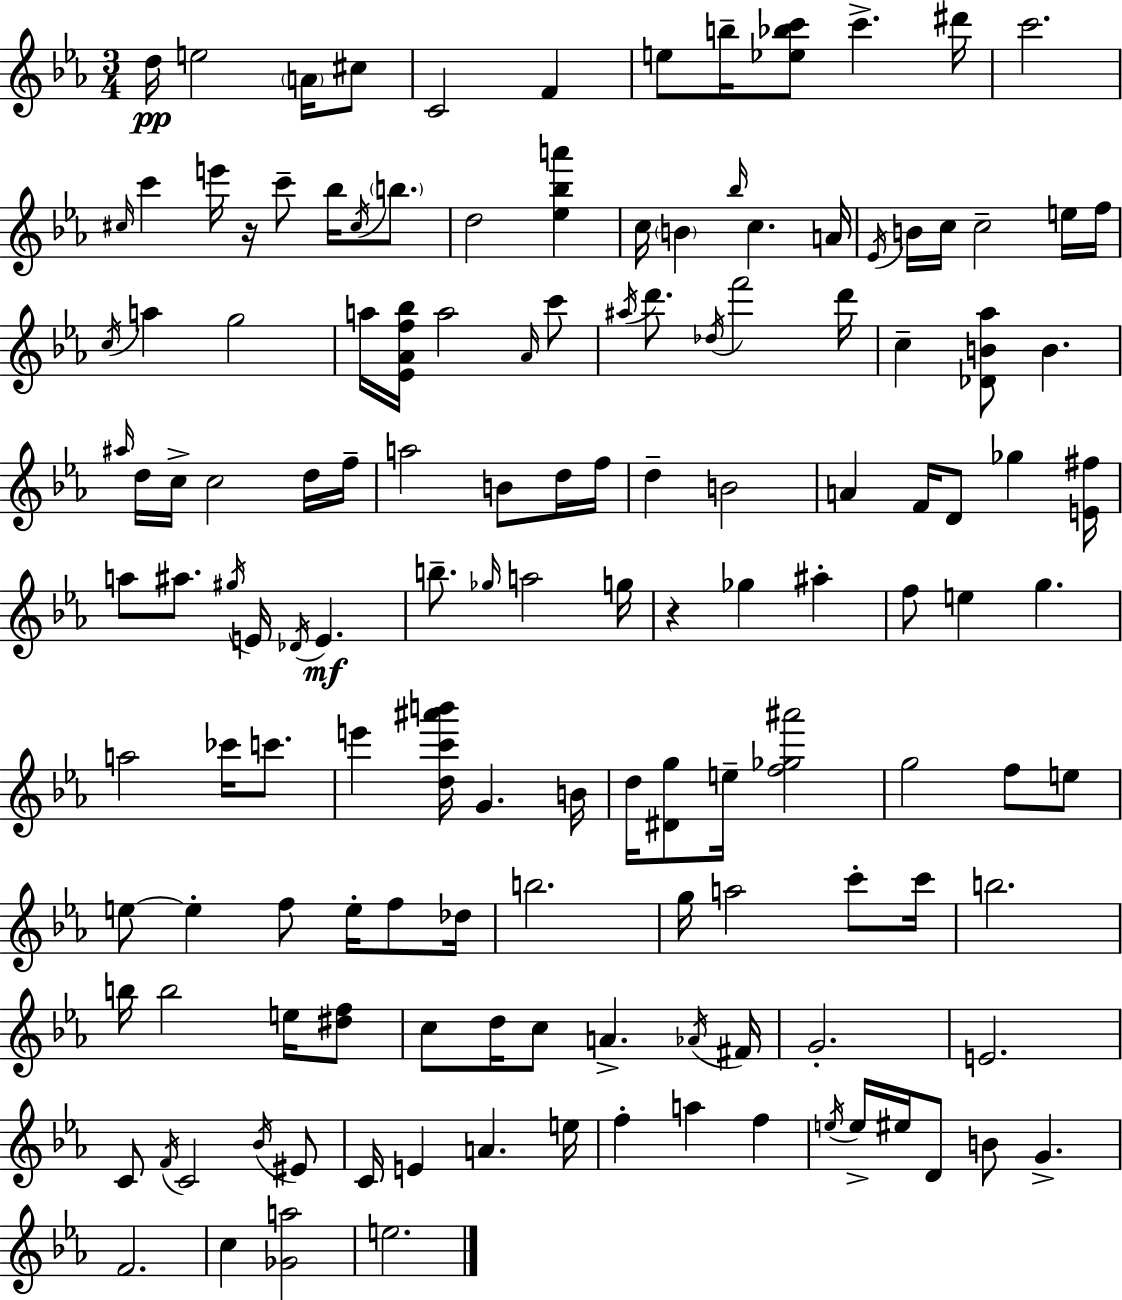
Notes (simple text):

D5/s E5/h A4/s C#5/e C4/h F4/q E5/e B5/s [Eb5,Bb5,C6]/e C6/q. D#6/s C6/h. {C#5/s} C6/q E6/s R/s C6/e Bb5/s {C#5/s} B5/e. D5/h [Eb5,Bb5,A6]/q C5/s B4/q {Bb5/s} C5/q. A4/s {Eb4/s} B4/s C5/s C5/h E5/s F5/s {C5/s} A5/q G5/h A5/s [Eb4,Ab4,F5,Bb5]/s A5/h {Ab4/s} C6/e {A#5/s} D6/e. {Db5/s} F6/h D6/s C5/q [Db4,B4,Ab5]/e B4/q. {A#5/s} D5/s C5/s C5/h D5/s F5/s A5/h B4/e D5/s F5/s D5/q B4/h A4/q F4/s D4/e Gb5/q [E4,F#5]/s A5/e A#5/e. {G#5/s} E4/s {Db4/s} E4/q. B5/e. {Gb5/s} A5/h G5/s R/q Gb5/q A#5/q F5/e E5/q G5/q. A5/h Cb6/s C6/e. E6/q [D5,C6,A#6,B6]/s G4/q. B4/s D5/s [D#4,G5]/e E5/s [F5,Gb5,A#6]/h G5/h F5/e E5/e E5/e E5/q F5/e E5/s F5/e Db5/s B5/h. G5/s A5/h C6/e C6/s B5/h. B5/s B5/h E5/s [D#5,F5]/e C5/e D5/s C5/e A4/q. {Ab4/s} F#4/s G4/h. E4/h. C4/e {F4/s} C4/h {Bb4/s} E#4/e C4/s E4/q A4/q. E5/s F5/q A5/q F5/q {E5/s} E5/s E#5/s D4/e B4/e G4/q. F4/h. C5/q [Gb4,A5]/h E5/h.